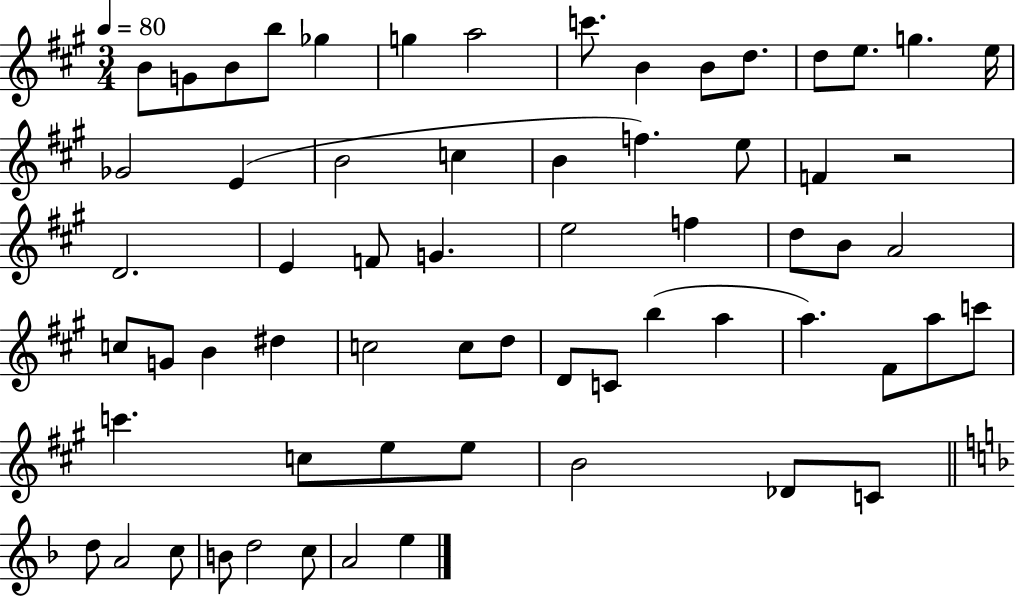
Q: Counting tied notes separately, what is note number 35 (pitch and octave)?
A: B4